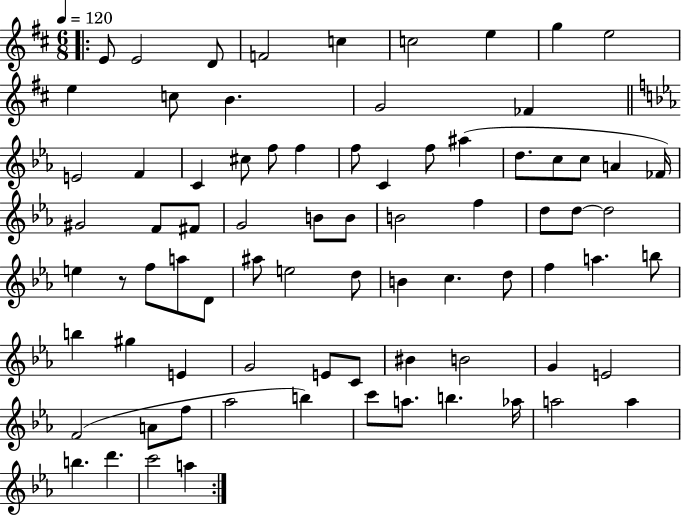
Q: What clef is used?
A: treble